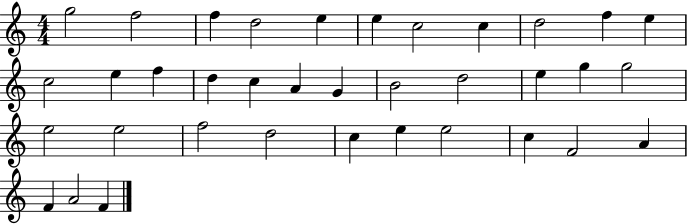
G5/h F5/h F5/q D5/h E5/q E5/q C5/h C5/q D5/h F5/q E5/q C5/h E5/q F5/q D5/q C5/q A4/q G4/q B4/h D5/h E5/q G5/q G5/h E5/h E5/h F5/h D5/h C5/q E5/q E5/h C5/q F4/h A4/q F4/q A4/h F4/q